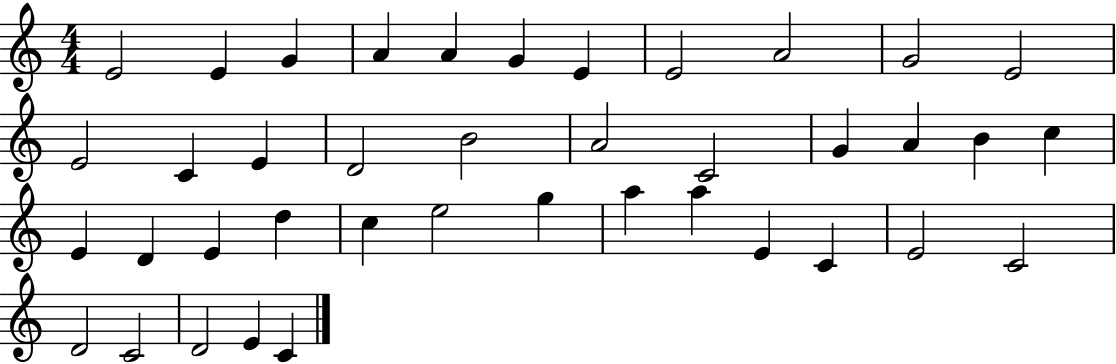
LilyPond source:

{
  \clef treble
  \numericTimeSignature
  \time 4/4
  \key c \major
  e'2 e'4 g'4 | a'4 a'4 g'4 e'4 | e'2 a'2 | g'2 e'2 | \break e'2 c'4 e'4 | d'2 b'2 | a'2 c'2 | g'4 a'4 b'4 c''4 | \break e'4 d'4 e'4 d''4 | c''4 e''2 g''4 | a''4 a''4 e'4 c'4 | e'2 c'2 | \break d'2 c'2 | d'2 e'4 c'4 | \bar "|."
}